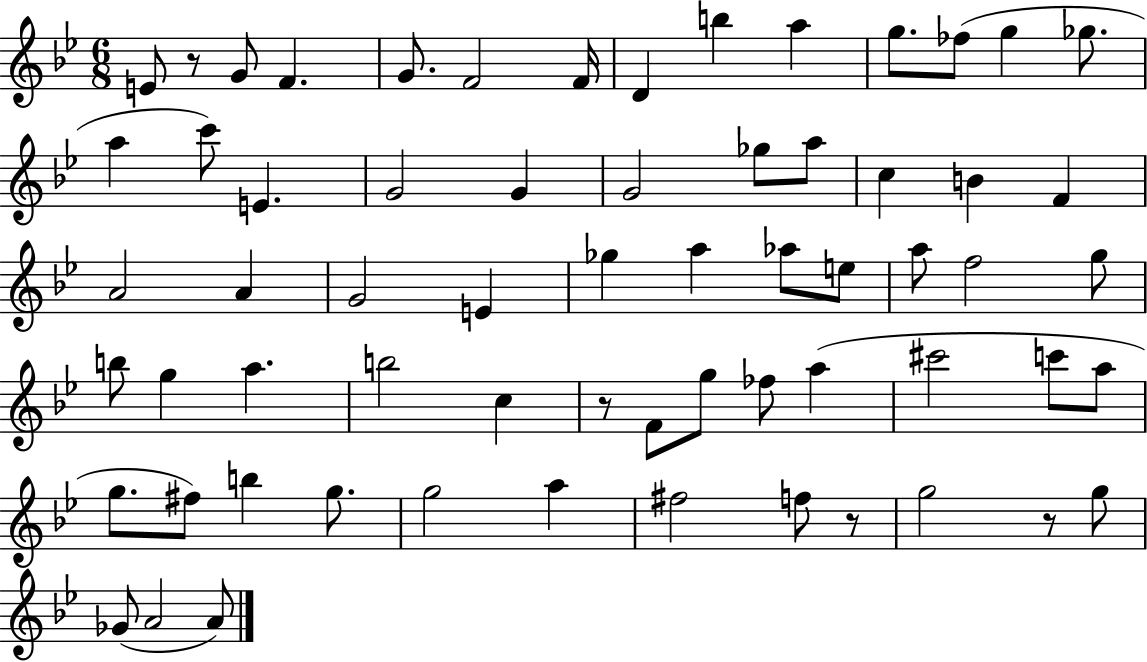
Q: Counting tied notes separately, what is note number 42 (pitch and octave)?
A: G5